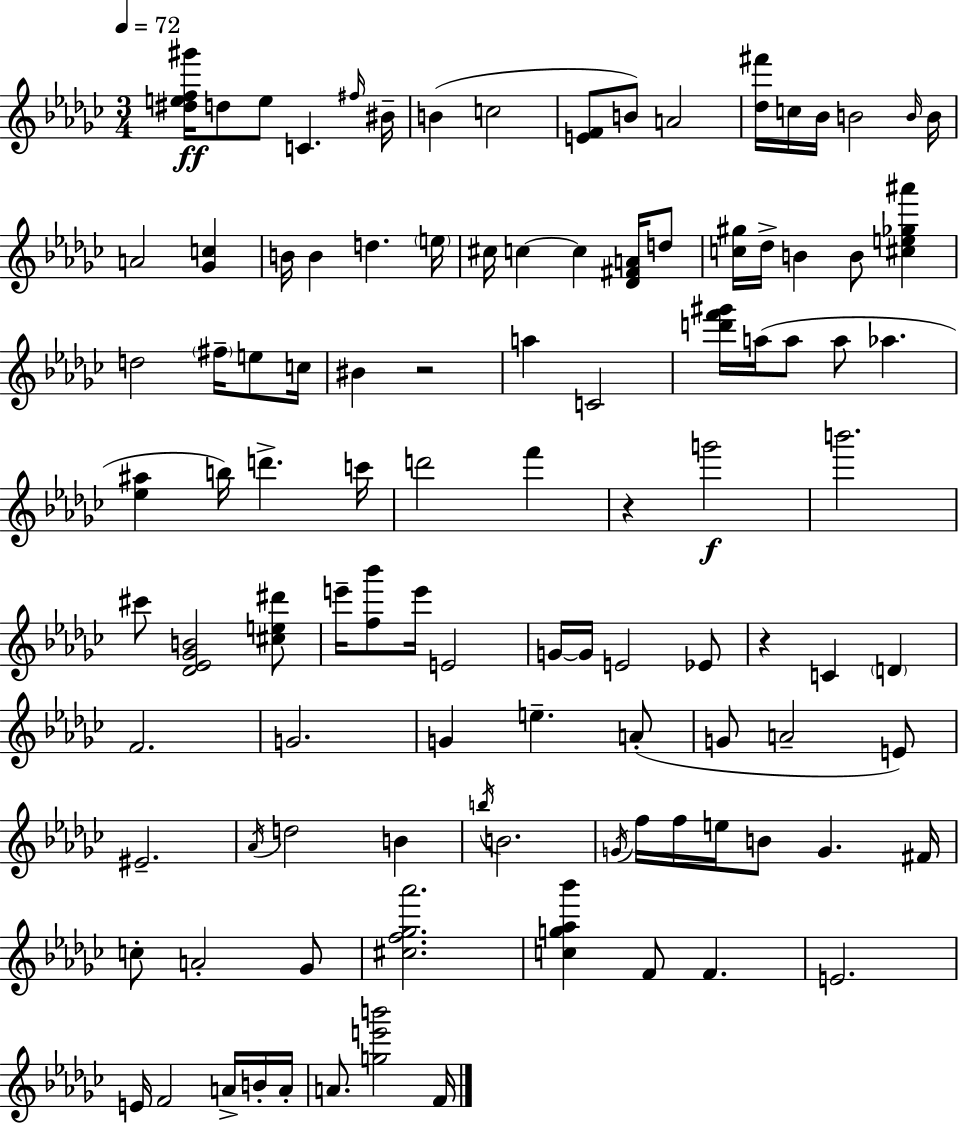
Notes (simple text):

[D#5,E5,F5,G#6]/s D5/e E5/e C4/q. {F#5/s} B#4/s B4/q C5/h [E4,F4]/e B4/e A4/h [Db5,F#6]/s C5/s Bb4/s B4/h {B4/s} B4/s A4/h [Gb4,C5]/q B4/s B4/q D5/q. E5/s C#5/s C5/q C5/q [Db4,F#4,A4]/s D5/e [C5,G#5]/s Db5/s B4/q B4/e [C#5,E5,Gb5,A#6]/q D5/h F#5/s E5/e C5/s B#4/q R/h A5/q C4/h [D6,F6,G#6]/s A5/s A5/e A5/e Ab5/q. [Eb5,A#5]/q B5/s D6/q. C6/s D6/h F6/q R/q G6/h B6/h. C#6/e [Db4,Eb4,Gb4,B4]/h [C#5,E5,D#6]/e E6/s [F5,Bb6]/e E6/s E4/h G4/s G4/s E4/h Eb4/e R/q C4/q D4/q F4/h. G4/h. G4/q E5/q. A4/e G4/e A4/h E4/e E#4/h. {Ab4/s} D5/h B4/q {B5/s} B4/h. {G4/s} F5/s F5/s E5/s B4/e G4/q. F#4/s C5/e A4/h Gb4/e [C#5,F5,Gb5,Ab6]/h. [C5,G5,Ab5,Bb6]/q F4/e F4/q. E4/h. E4/s F4/h A4/s B4/s A4/s A4/e. [G5,E6,B6]/h F4/s